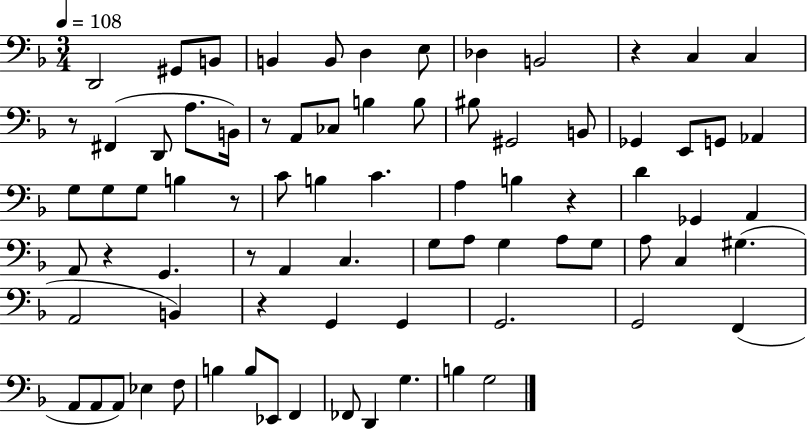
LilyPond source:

{
  \clef bass
  \numericTimeSignature
  \time 3/4
  \key f \major
  \tempo 4 = 108
  d,2 gis,8 b,8 | b,4 b,8 d4 e8 | des4 b,2 | r4 c4 c4 | \break r8 fis,4( d,8 a8. b,16) | r8 a,8 ces8 b4 b8 | bis8 gis,2 b,8 | ges,4 e,8 g,8 aes,4 | \break g8 g8 g8 b4 r8 | c'8 b4 c'4. | a4 b4 r4 | d'4 ges,4 a,4 | \break a,8 r4 g,4. | r8 a,4 c4. | g8 a8 g4 a8 g8 | a8 c4 gis4.( | \break a,2 b,4) | r4 g,4 g,4 | g,2. | g,2 f,4( | \break a,8 a,8 a,8) ees4 f8 | b4 b8 ees,8 f,4 | fes,8 d,4 g4. | b4 g2 | \break \bar "|."
}